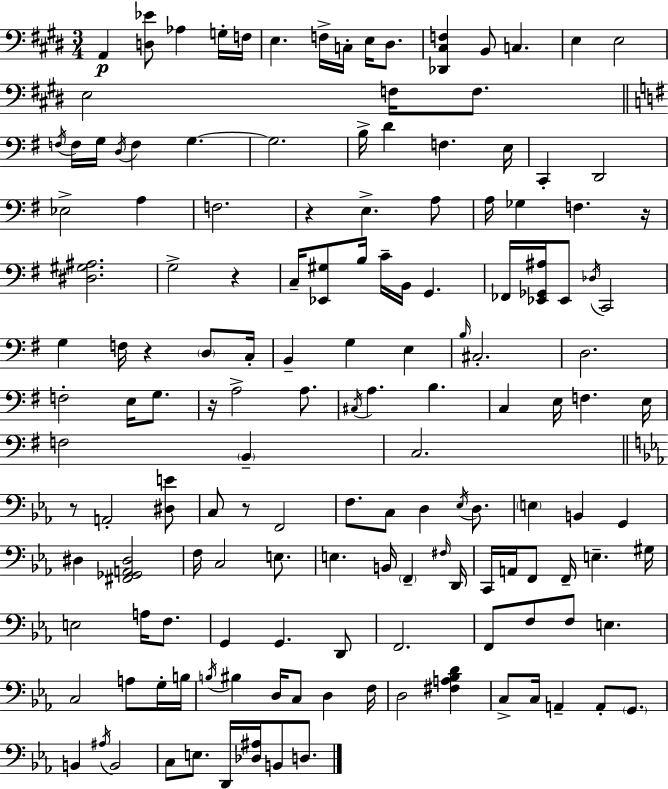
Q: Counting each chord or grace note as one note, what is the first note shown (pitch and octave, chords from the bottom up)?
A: A2